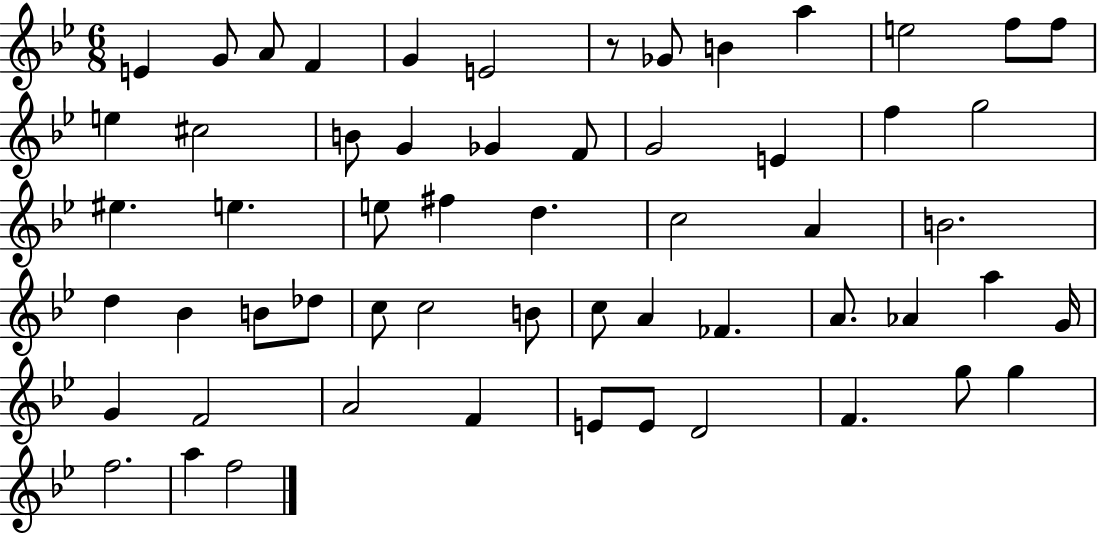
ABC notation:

X:1
T:
M:6/8
L:1/8
K:Bb
=E2 G A F2 | G2 =E4 | z _G =B2 a2 | =e4 f f |
=e2 ^c4 | =B G2 _G2 F | G4 =E2 | f2 g4 |
^e3 =e3 | =e ^f2 d3 | c4 A2 | =B6 |
d2 B2 =B _d | c c4 =B | c A2 _F3 | A3/2 _A2 =a2 G/2 |
G2 F4 | A4 F2 | =E =E D4 | F3 g g2 |
f6 | a2 f4 |]